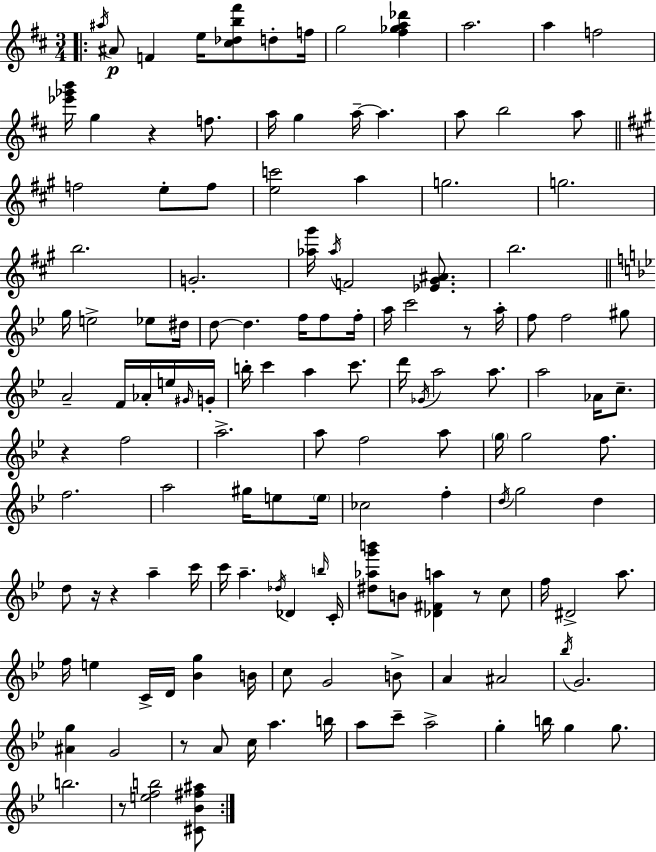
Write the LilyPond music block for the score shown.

{
  \clef treble
  \numericTimeSignature
  \time 3/4
  \key d \major
  \repeat volta 2 { \bar ".|:" \acciaccatura { ais''16 }\p ais'8 f'4 e''16 <cis'' des'' b'' fis'''>8 d''8-. f''16 | g''2 <fis'' ges'' a'' des'''>4 | a''2. | a''4 f''2 | \break <ees''' ges''' b'''>16 g''4 r4 f''8. | a''16 g''4 a''16--~ a''4. | a''8 b''2 a''8 | \bar "||" \break \key a \major f''2 e''8-. f''8 | <e'' c'''>2 a''4 | g''2. | g''2. | \break b''2. | g'2.-. | <aes'' gis'''>16 \acciaccatura { aes''16 } f'2 <ees' gis' ais'>8. | b''2. | \break \bar "||" \break \key bes \major g''16 e''2-> ees''8 dis''16 | d''8~ d''4. f''16 f''8 f''16-. | a''16 c'''2 r8 a''16-. | f''8 f''2 gis''8 | \break a'2-- f'16 aes'16-. e''16 \grace { gis'16 } g'16-. | b''16-. c'''4 a''4 c'''8. | d'''16 \acciaccatura { ges'16 } a''2 a''8. | a''2 aes'16 c''8.-- | \break r4 f''2 | a''2.-> | a''8 f''2 a''8 | \parenthesize g''16 g''2 f''8. | \break f''2. | a''2 gis''16 e''8 \parenthesize e''16 | ces''2 f''4-. | \acciaccatura { d''16 } g''2 d''4 | \break d''8 r16 r4 a''4-- c'''16 | c'''16 a''4.-- \acciaccatura { des''16 } des'4 \grace { b''16 } c'16-. | <dis'' aes'' g''' b'''>8 b'8 <des' fis' a''>4 r8 c''8 | f''16 dis'2-> a''8. | \break f''16 e''4 c'16-> d'16 <bes' g''>4 b'16 | c''8 g'2 b'8-> | a'4 ais'2 | \acciaccatura { bes''16 } g'2. | \break <ais' g''>4 g'2 | r8 a'8 c''16 a''4. b''16 | a''8 c'''8-- a''2-> | g''4-. b''16 g''4 g''8. | \break b''2. | r8 <e'' f'' b''>2 <cis' bes' fis'' ais''>8 | }
}